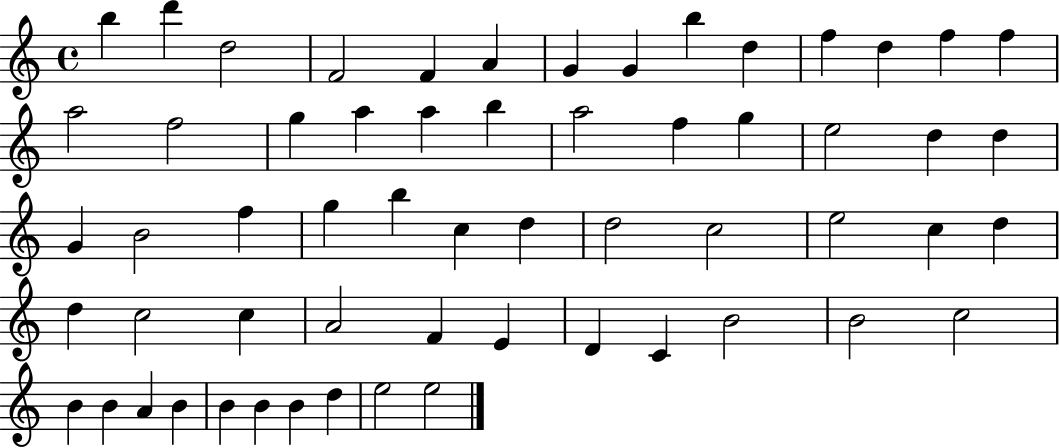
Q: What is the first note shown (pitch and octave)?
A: B5